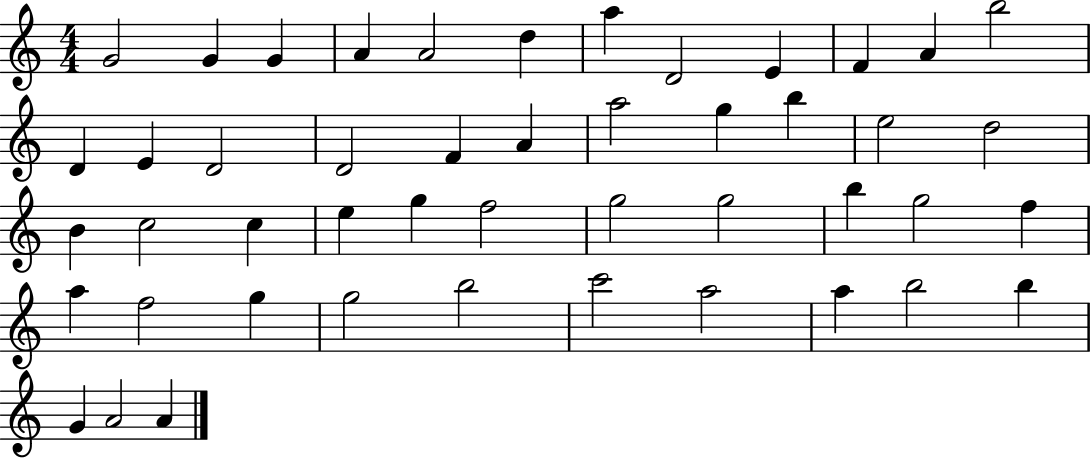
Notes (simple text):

G4/h G4/q G4/q A4/q A4/h D5/q A5/q D4/h E4/q F4/q A4/q B5/h D4/q E4/q D4/h D4/h F4/q A4/q A5/h G5/q B5/q E5/h D5/h B4/q C5/h C5/q E5/q G5/q F5/h G5/h G5/h B5/q G5/h F5/q A5/q F5/h G5/q G5/h B5/h C6/h A5/h A5/q B5/h B5/q G4/q A4/h A4/q